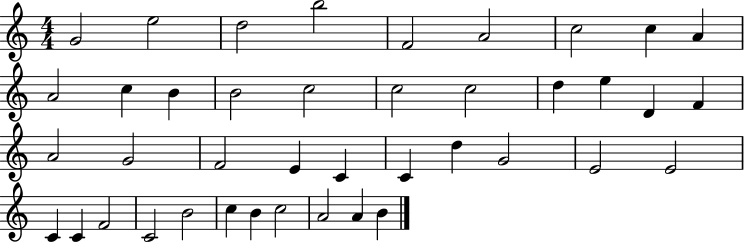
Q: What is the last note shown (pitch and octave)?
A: B4